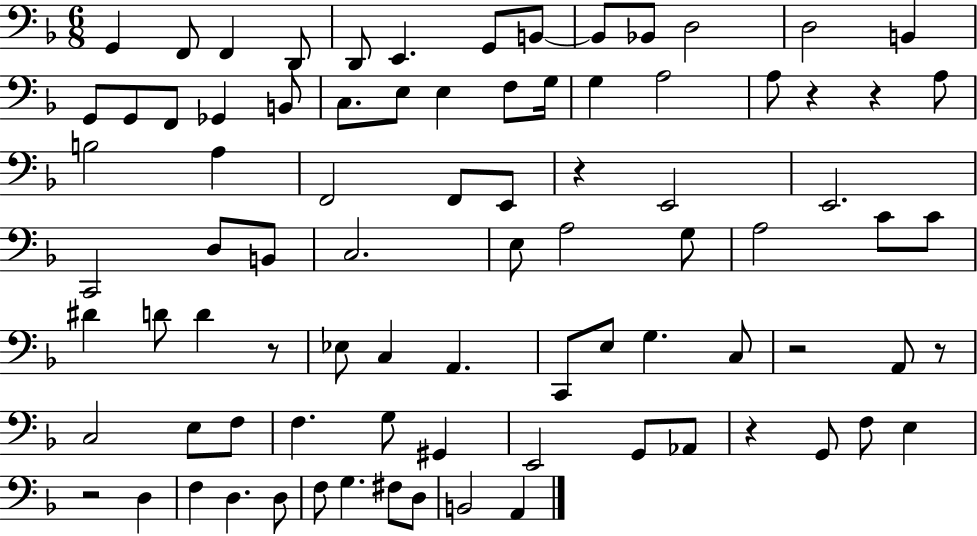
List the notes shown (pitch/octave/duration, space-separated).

G2/q F2/e F2/q D2/e D2/e E2/q. G2/e B2/e B2/e Bb2/e D3/h D3/h B2/q G2/e G2/e F2/e Gb2/q B2/e C3/e. E3/e E3/q F3/e G3/s G3/q A3/h A3/e R/q R/q A3/e B3/h A3/q F2/h F2/e E2/e R/q E2/h E2/h. C2/h D3/e B2/e C3/h. E3/e A3/h G3/e A3/h C4/e C4/e D#4/q D4/e D4/q R/e Eb3/e C3/q A2/q. C2/e E3/e G3/q. C3/e R/h A2/e R/e C3/h E3/e F3/e F3/q. G3/e G#2/q E2/h G2/e Ab2/e R/q G2/e F3/e E3/q R/h D3/q F3/q D3/q. D3/e F3/e G3/q. F#3/e D3/e B2/h A2/q